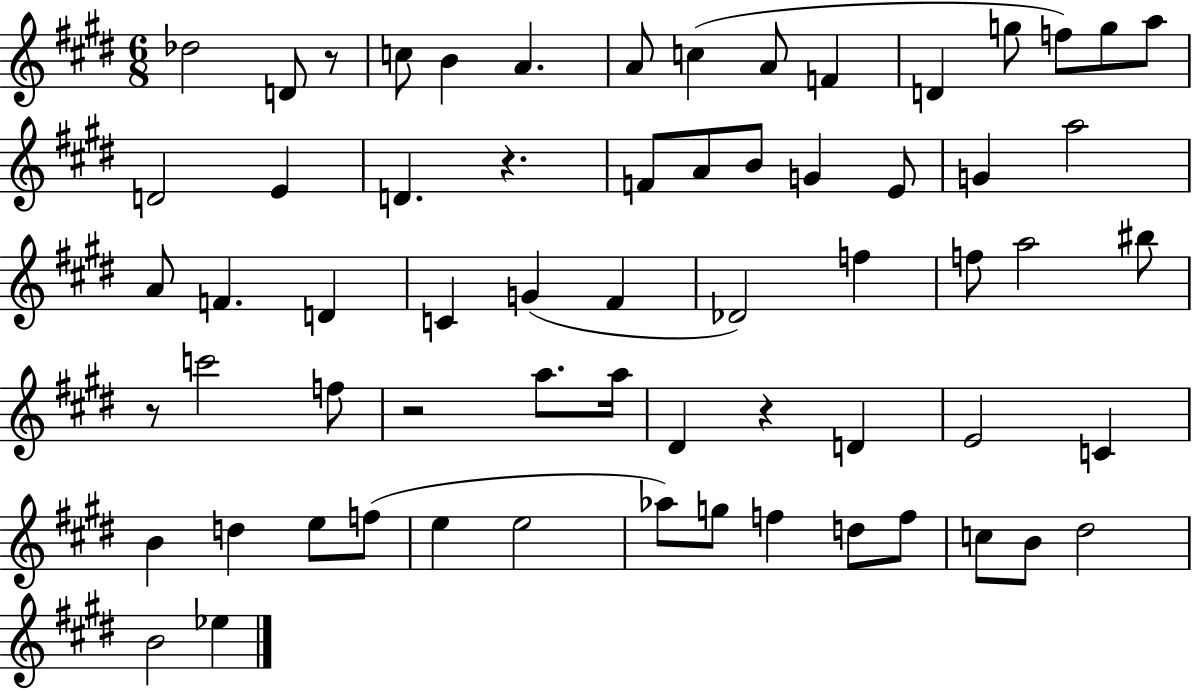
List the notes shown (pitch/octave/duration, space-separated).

Db5/h D4/e R/e C5/e B4/q A4/q. A4/e C5/q A4/e F4/q D4/q G5/e F5/e G5/e A5/e D4/h E4/q D4/q. R/q. F4/e A4/e B4/e G4/q E4/e G4/q A5/h A4/e F4/q. D4/q C4/q G4/q F#4/q Db4/h F5/q F5/e A5/h B#5/e R/e C6/h F5/e R/h A5/e. A5/s D#4/q R/q D4/q E4/h C4/q B4/q D5/q E5/e F5/e E5/q E5/h Ab5/e G5/e F5/q D5/e F5/e C5/e B4/e D#5/h B4/h Eb5/q